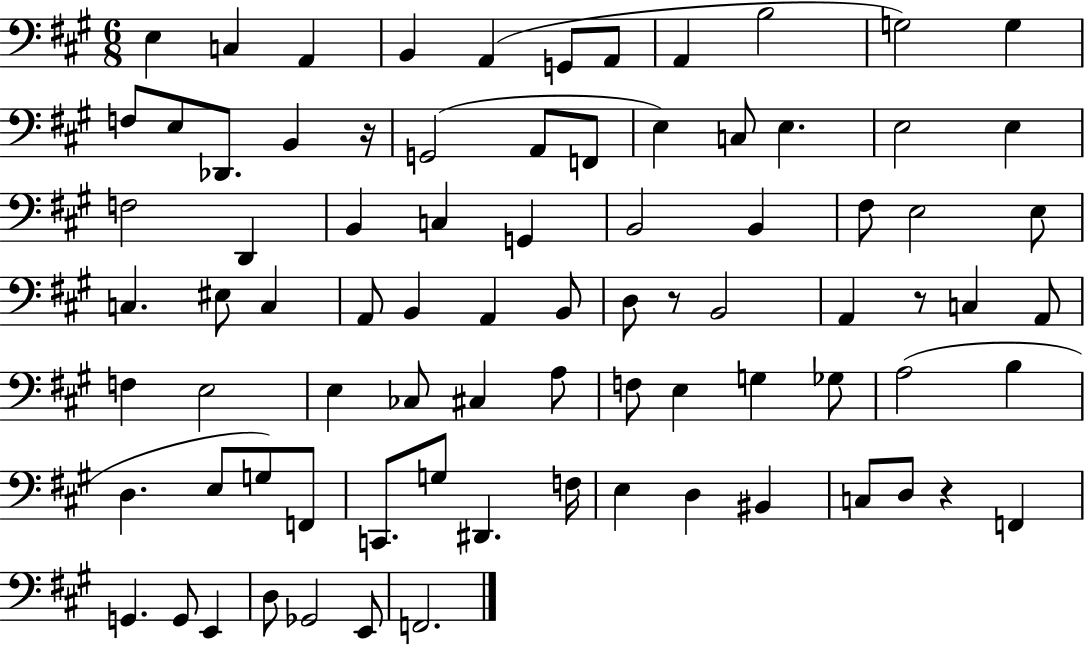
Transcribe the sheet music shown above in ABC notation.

X:1
T:
M:6/8
L:1/8
K:A clef=bass
E,2 =C,2 A,,2 | B,,2 (A,,2 =G,, A,, | A,,2 B,4 | =G,4) =G,2 |
=F, E, _D,,3/2 B,,2 z/2 | (=G,,4 A,, =F,, | E,2) =C, E,3 | E,4 E,2 |
=F,4 D,,2 | B,,2 =C,2 =G,,2 | B,,4 B,,2 | F, E,4 E, |
=C,3 ^E, =C,2 | A,, B,,2 A,,2 B,, | D, z B,,4 | A,,2 z =C,2 A,, |
=F,2 E,4 | E,2 _C, ^C,2 A, | =F, E,2 =G,2 _G, | (A,4 B,2 |
D,3 E, =G,) =F,, | =C,,3/2 =G, ^D,,3 =F,/2 | E,2 D,2 ^B,,2 | =C, D, z2 =F,,2 |
=G,,3 =G,, E,,2 | D, _G,,4 E,, | =F,,6 |]